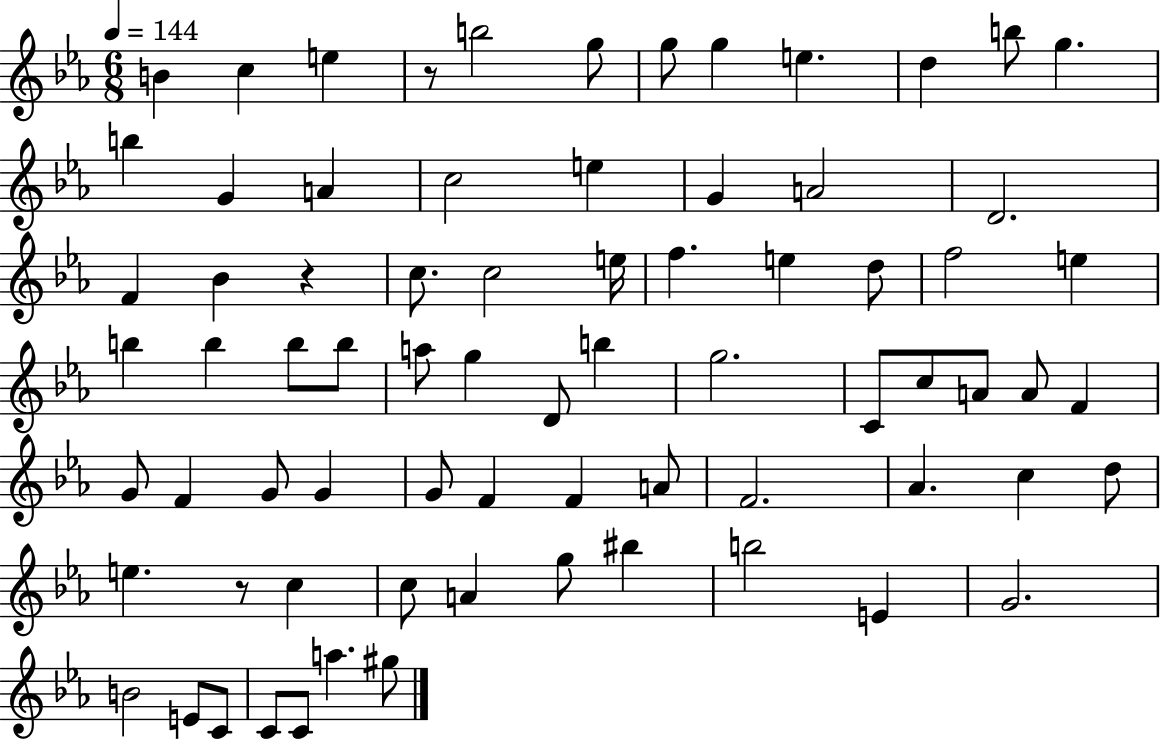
{
  \clef treble
  \numericTimeSignature
  \time 6/8
  \key ees \major
  \tempo 4 = 144
  b'4 c''4 e''4 | r8 b''2 g''8 | g''8 g''4 e''4. | d''4 b''8 g''4. | \break b''4 g'4 a'4 | c''2 e''4 | g'4 a'2 | d'2. | \break f'4 bes'4 r4 | c''8. c''2 e''16 | f''4. e''4 d''8 | f''2 e''4 | \break b''4 b''4 b''8 b''8 | a''8 g''4 d'8 b''4 | g''2. | c'8 c''8 a'8 a'8 f'4 | \break g'8 f'4 g'8 g'4 | g'8 f'4 f'4 a'8 | f'2. | aes'4. c''4 d''8 | \break e''4. r8 c''4 | c''8 a'4 g''8 bis''4 | b''2 e'4 | g'2. | \break b'2 e'8 c'8 | c'8 c'8 a''4. gis''8 | \bar "|."
}